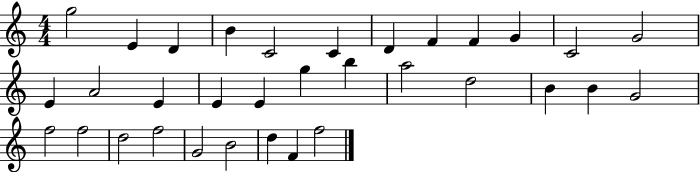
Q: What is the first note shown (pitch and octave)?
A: G5